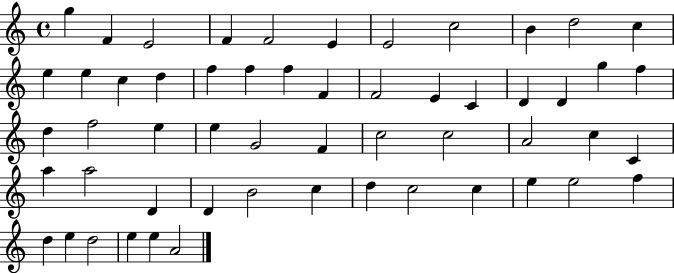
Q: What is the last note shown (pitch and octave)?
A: A4